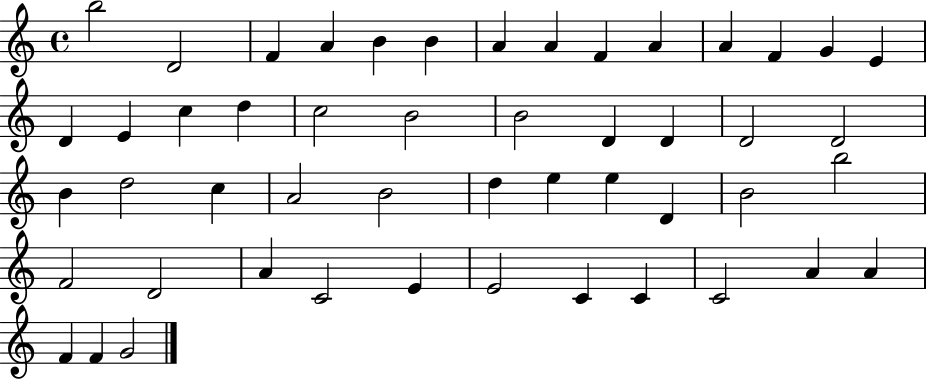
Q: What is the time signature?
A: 4/4